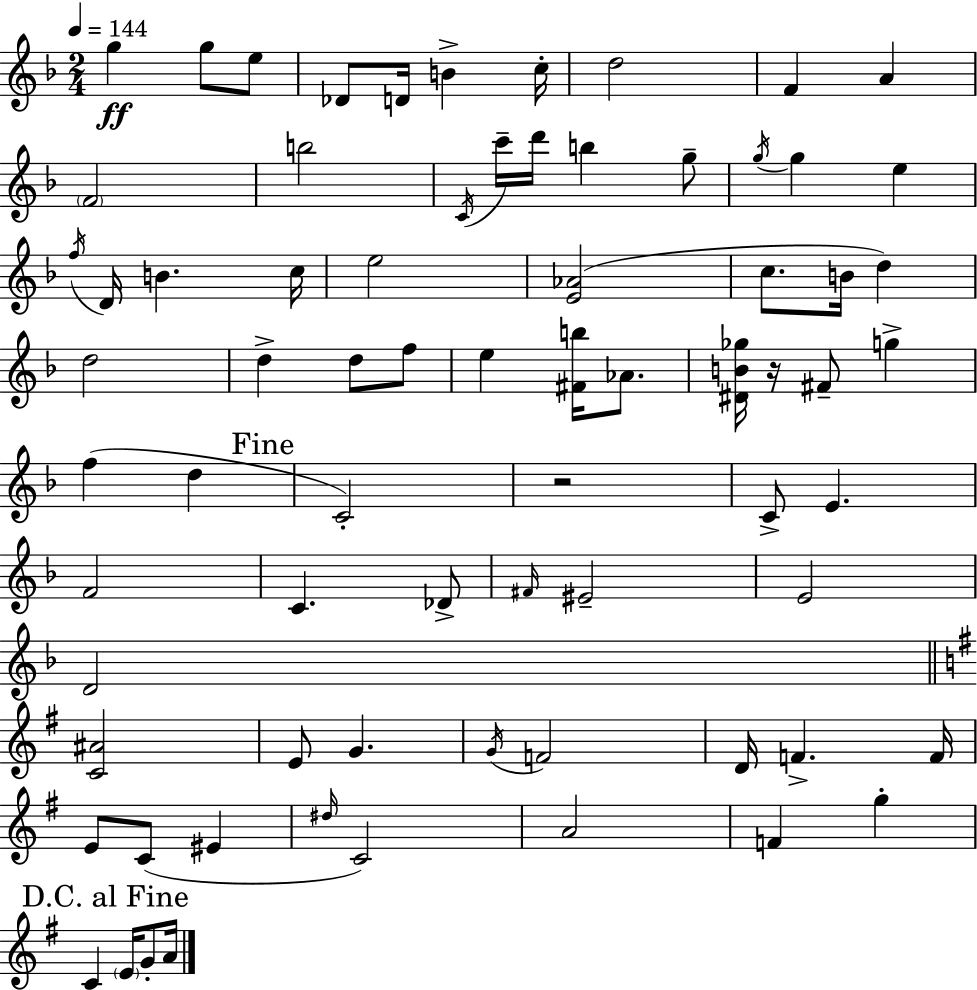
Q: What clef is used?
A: treble